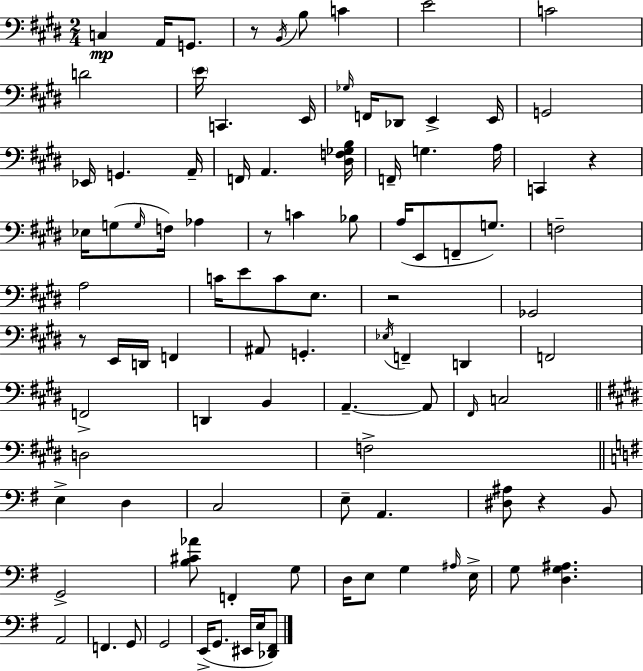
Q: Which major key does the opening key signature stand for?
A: E major